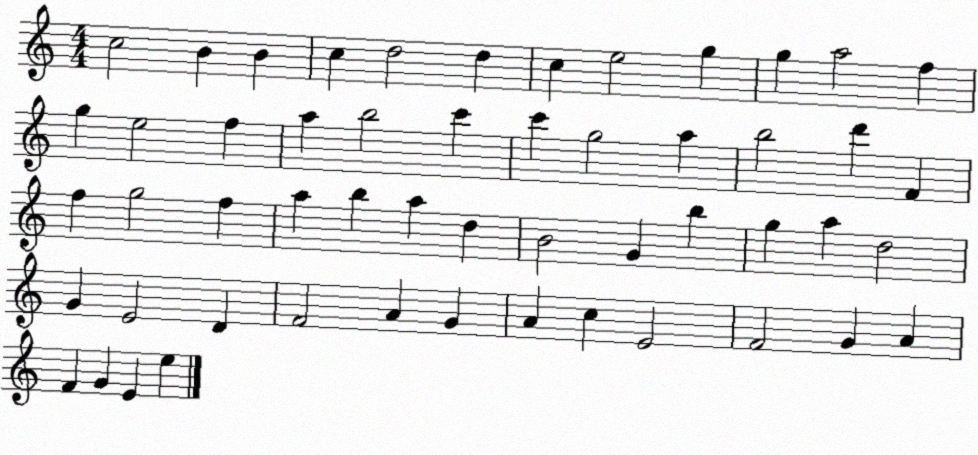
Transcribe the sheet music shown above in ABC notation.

X:1
T:
M:4/4
L:1/8
K:C
c4 B2 B2 | c2 d4 d2 | c2 e4 g2 | g2 a4 f2 |
g2 e4 f2 | a2 b4 c'2 | c'2 g4 a2 | b4 d'2 F2 |
f2 g4 f2 | a2 b2 a2 d2 | B4 G2 b2 | g2 a2 d4 |
G2 E4 D2 | F4 A2 G2 | A2 c2 E4 | F4 G2 A2 |
F2 G2 E2 e2 |]